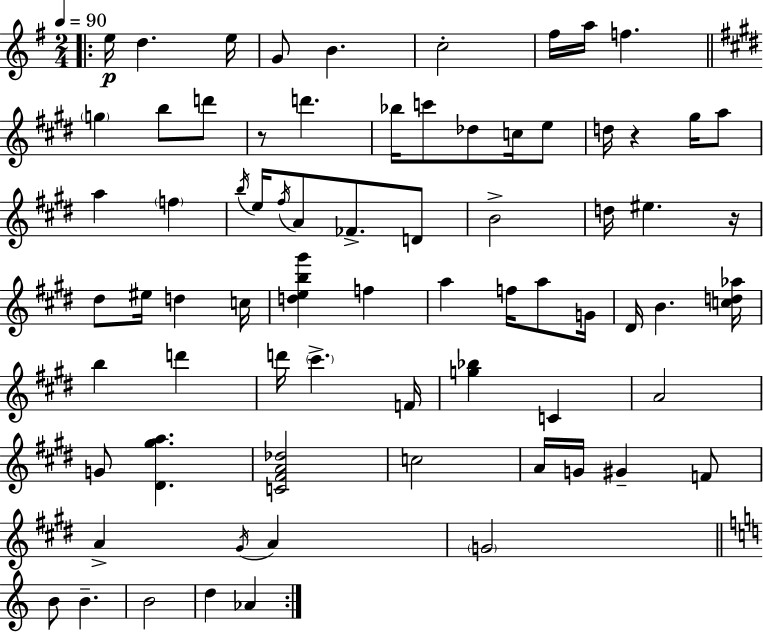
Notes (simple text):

E5/s D5/q. E5/s G4/e B4/q. C5/h F#5/s A5/s F5/q. G5/q B5/e D6/e R/e D6/q. Bb5/s C6/e Db5/e C5/s E5/e D5/s R/q G#5/s A5/e A5/q F5/q {B5/s} E5/s {F#5/s} A4/e Fb4/e. D4/e B4/h D5/s E#5/q. R/s D#5/e E#5/s D5/q C5/s [D5,E5,B5,G#6]/q F5/q A5/q F5/s A5/e G4/s D#4/s B4/q. [C5,D5,Ab5]/s B5/q D6/q D6/s C#6/q. F4/s [G5,Bb5]/q C4/q A4/h G4/e [D#4,G#5,A5]/q. [C4,F#4,A4,Db5]/h C5/h A4/s G4/s G#4/q F4/e A4/q {G#4/s} A4/q G4/h B4/e B4/q. B4/h D5/q Ab4/q